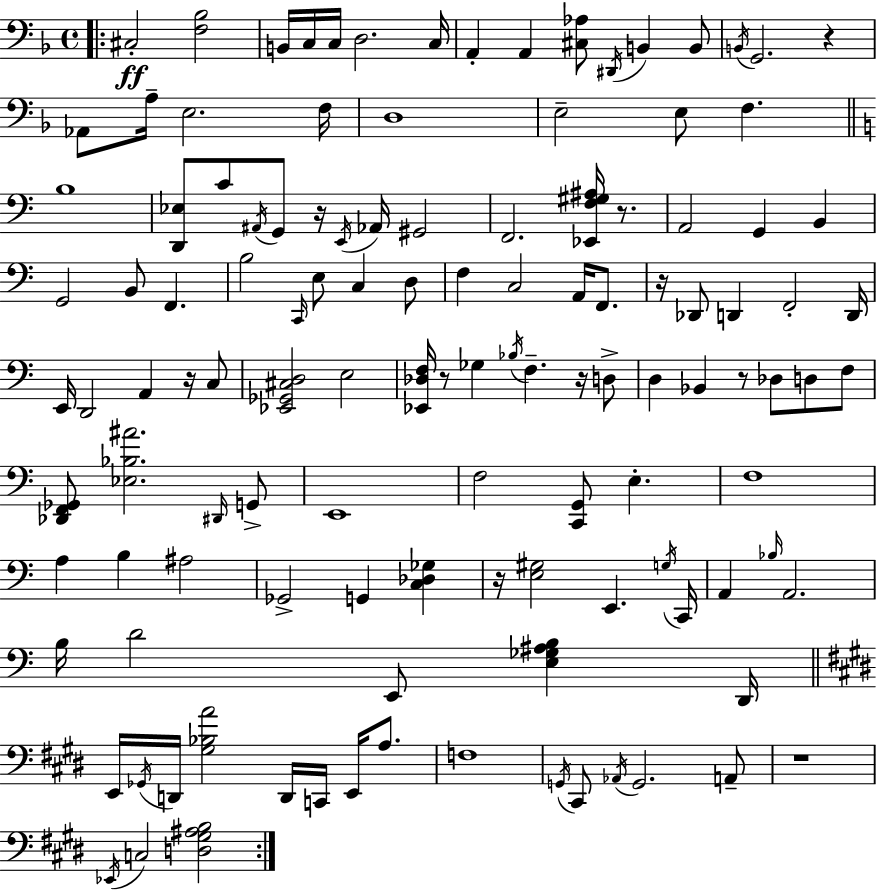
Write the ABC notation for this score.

X:1
T:
M:C
L:1/8
K:Dm clef=bass
|: !ff!.^C,4 [F,B,]4 | =B,,/2 C,/2 C,/2 D,6 C,/2 | .A,,2 A,,2 [^C,_A,] {/^D,,/2} =B,,2 =B,, | {/=B,,/2} G,,6 z2 |
_A,, !tenuto!=A,/2 E,6 F,/2 | D,8 | !tenuto!E,4 E, F,3 ||
K:C clef=bass
B,8 | [D,,_E,] C {/^A,,/2} G,, z/2 {/=E,,/2} _A,,/2 ^G,,4 | F,,6 [_E,,F,^G,^A,]/2 z3/2 | A,,4 G,,2 B,,2 |
G,,4 B,, F,,3 | B,4 {C,,/2} E, C,2 D, | F,2 C,4 A,,/2 F,,3/2 | z/2 _D,, =D,,2 .F,,4 =D,,/2 |
E,,/2 D,,4 A,,2 z/2 C, | [_E,,_G,,^C,D,]4 =E,4 | [_E,,_D,F,]/2 z _G,2 {/_B,/2} !tenuto!F,3 z/2 !accent!=D, | D,2 _B,,2 z _D, =D, F, |
[_D,,F,,_G,,] [_E,_B,^A]6 {^D,,/2} !accent!=G,, | E,,8 | F,4 [C,,G,,] .E,3 | F,8 |
A,2 B,2 ^A,4 | !accent!_G,,4 =G,,2 [C,_D,_G,]2 | z/2 [E,^G,]4 E,,3 {/=G,/2} C,,/2 | A,,2 {_B,/2} A,,6 |
B,/2 D4 E,, [E,_G,^A,B,]2 D,,/2 ||
K:E clef=bass
E,,/2 {/_G,,/2} =D,,/2 [^G,_B,A]4 =D,,/2 =C,,/2 E,,/2 A,3/2 | =F,8 | {/=G,,/2} C,, {/_A,,/2} =G,,6 !tenuto!=A,, | z8 |
{/_E,,/2} =C,4 [=D,G,^A,B,]4 :|